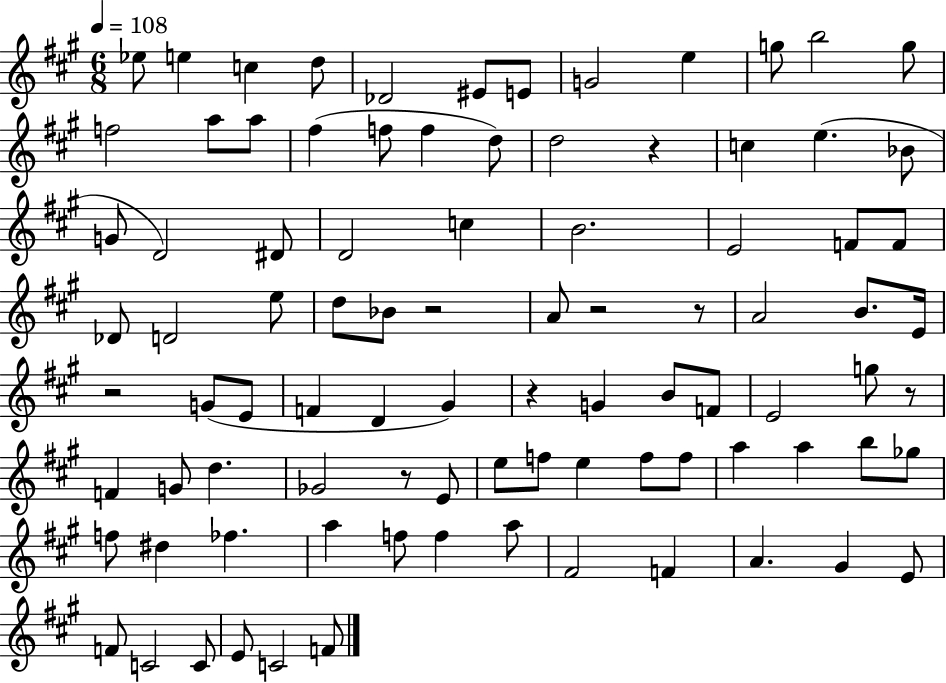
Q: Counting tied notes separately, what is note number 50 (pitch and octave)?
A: E4